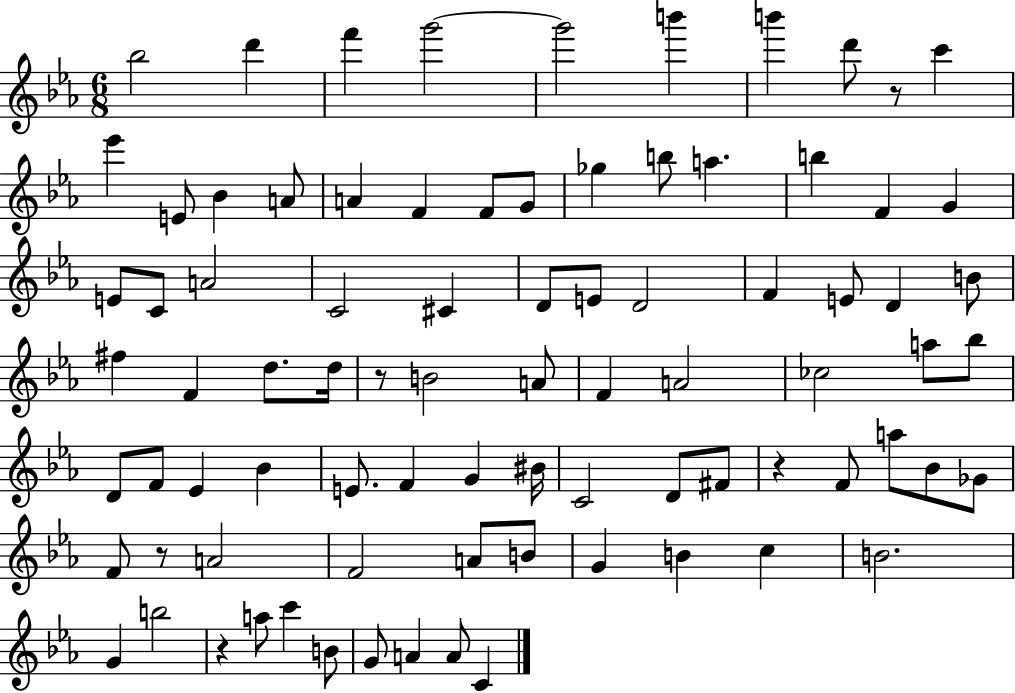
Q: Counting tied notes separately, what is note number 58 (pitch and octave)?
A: F4